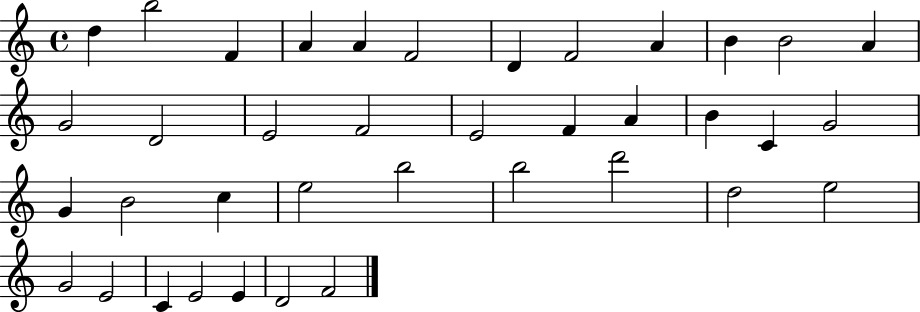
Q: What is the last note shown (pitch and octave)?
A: F4